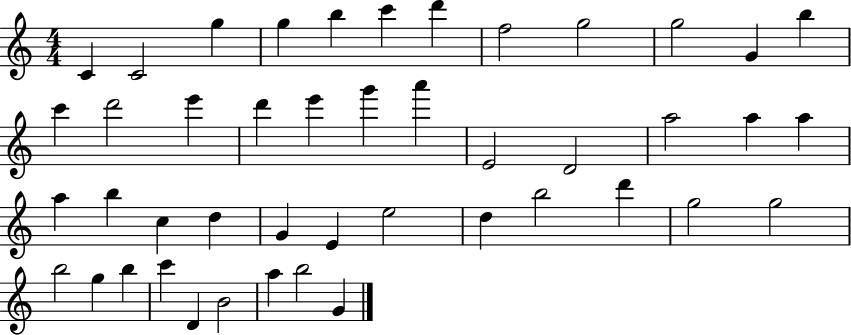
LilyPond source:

{
  \clef treble
  \numericTimeSignature
  \time 4/4
  \key c \major
  c'4 c'2 g''4 | g''4 b''4 c'''4 d'''4 | f''2 g''2 | g''2 g'4 b''4 | \break c'''4 d'''2 e'''4 | d'''4 e'''4 g'''4 a'''4 | e'2 d'2 | a''2 a''4 a''4 | \break a''4 b''4 c''4 d''4 | g'4 e'4 e''2 | d''4 b''2 d'''4 | g''2 g''2 | \break b''2 g''4 b''4 | c'''4 d'4 b'2 | a''4 b''2 g'4 | \bar "|."
}